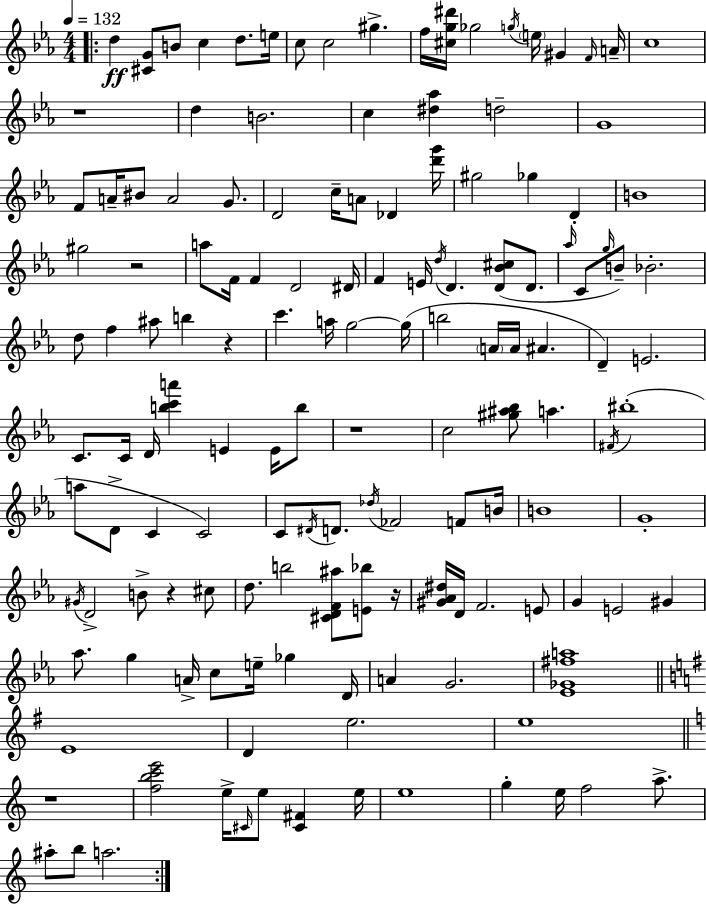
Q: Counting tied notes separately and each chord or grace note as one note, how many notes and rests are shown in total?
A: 144